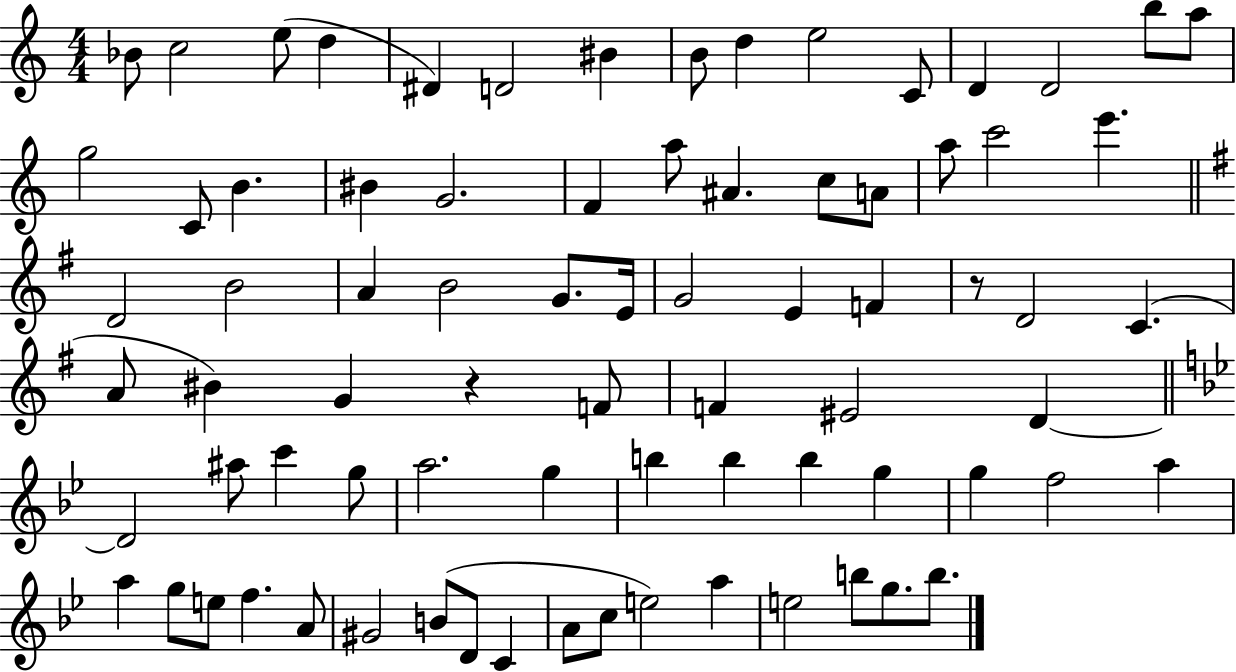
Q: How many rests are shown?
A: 2